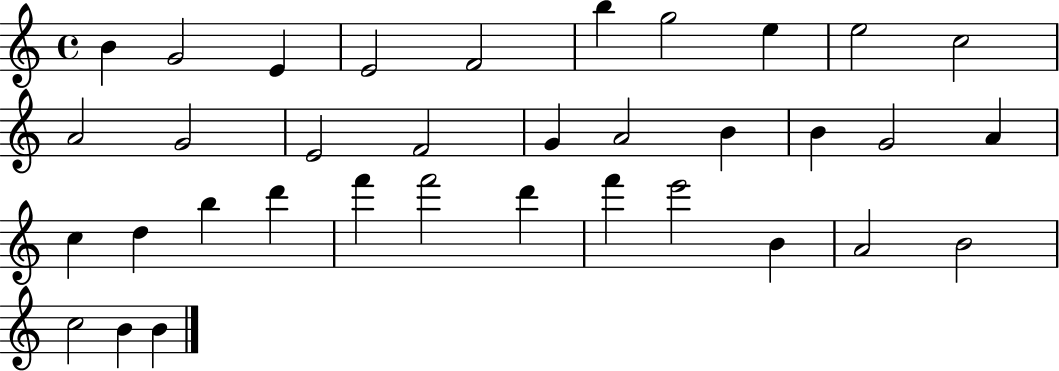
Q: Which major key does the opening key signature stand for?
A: C major